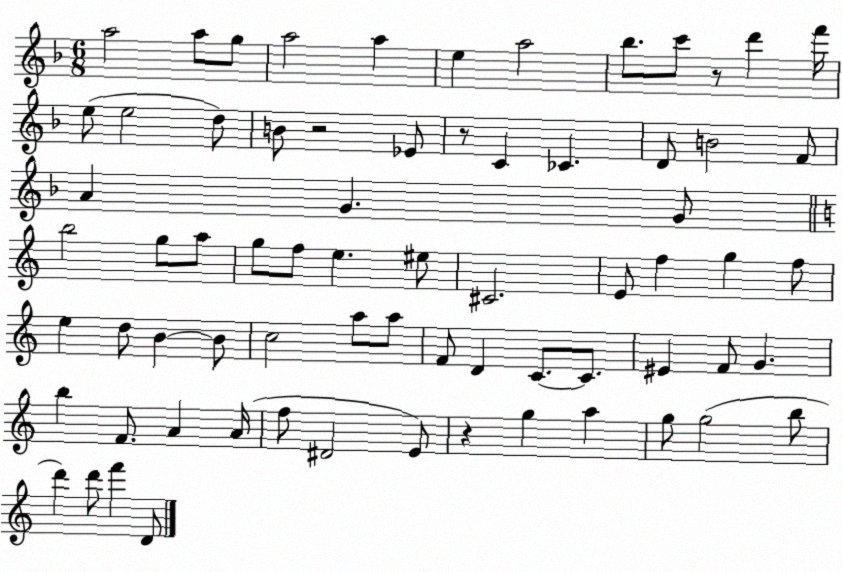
X:1
T:
M:6/8
L:1/8
K:F
a4 a g | a4 a2 | e2 a4 | b3/2 c' z d'2 f'/2 |
(e e4 d) | =B z4 _E | z C2 _C3 | D =B4 F |
A2 G3 G ||
K:C
b4 g a | g f e3 ^e | ^C6 | E f2 g2 f |
e2 d B2- B | c4 a a | F D2 C3/2- C3/2 | ^E2 F G3 |
b2 F3/2 A2 (A/2 | f ^D4 E) | z2 g2 a2 | g (g4 b |
d'2) d' f'2 D |]